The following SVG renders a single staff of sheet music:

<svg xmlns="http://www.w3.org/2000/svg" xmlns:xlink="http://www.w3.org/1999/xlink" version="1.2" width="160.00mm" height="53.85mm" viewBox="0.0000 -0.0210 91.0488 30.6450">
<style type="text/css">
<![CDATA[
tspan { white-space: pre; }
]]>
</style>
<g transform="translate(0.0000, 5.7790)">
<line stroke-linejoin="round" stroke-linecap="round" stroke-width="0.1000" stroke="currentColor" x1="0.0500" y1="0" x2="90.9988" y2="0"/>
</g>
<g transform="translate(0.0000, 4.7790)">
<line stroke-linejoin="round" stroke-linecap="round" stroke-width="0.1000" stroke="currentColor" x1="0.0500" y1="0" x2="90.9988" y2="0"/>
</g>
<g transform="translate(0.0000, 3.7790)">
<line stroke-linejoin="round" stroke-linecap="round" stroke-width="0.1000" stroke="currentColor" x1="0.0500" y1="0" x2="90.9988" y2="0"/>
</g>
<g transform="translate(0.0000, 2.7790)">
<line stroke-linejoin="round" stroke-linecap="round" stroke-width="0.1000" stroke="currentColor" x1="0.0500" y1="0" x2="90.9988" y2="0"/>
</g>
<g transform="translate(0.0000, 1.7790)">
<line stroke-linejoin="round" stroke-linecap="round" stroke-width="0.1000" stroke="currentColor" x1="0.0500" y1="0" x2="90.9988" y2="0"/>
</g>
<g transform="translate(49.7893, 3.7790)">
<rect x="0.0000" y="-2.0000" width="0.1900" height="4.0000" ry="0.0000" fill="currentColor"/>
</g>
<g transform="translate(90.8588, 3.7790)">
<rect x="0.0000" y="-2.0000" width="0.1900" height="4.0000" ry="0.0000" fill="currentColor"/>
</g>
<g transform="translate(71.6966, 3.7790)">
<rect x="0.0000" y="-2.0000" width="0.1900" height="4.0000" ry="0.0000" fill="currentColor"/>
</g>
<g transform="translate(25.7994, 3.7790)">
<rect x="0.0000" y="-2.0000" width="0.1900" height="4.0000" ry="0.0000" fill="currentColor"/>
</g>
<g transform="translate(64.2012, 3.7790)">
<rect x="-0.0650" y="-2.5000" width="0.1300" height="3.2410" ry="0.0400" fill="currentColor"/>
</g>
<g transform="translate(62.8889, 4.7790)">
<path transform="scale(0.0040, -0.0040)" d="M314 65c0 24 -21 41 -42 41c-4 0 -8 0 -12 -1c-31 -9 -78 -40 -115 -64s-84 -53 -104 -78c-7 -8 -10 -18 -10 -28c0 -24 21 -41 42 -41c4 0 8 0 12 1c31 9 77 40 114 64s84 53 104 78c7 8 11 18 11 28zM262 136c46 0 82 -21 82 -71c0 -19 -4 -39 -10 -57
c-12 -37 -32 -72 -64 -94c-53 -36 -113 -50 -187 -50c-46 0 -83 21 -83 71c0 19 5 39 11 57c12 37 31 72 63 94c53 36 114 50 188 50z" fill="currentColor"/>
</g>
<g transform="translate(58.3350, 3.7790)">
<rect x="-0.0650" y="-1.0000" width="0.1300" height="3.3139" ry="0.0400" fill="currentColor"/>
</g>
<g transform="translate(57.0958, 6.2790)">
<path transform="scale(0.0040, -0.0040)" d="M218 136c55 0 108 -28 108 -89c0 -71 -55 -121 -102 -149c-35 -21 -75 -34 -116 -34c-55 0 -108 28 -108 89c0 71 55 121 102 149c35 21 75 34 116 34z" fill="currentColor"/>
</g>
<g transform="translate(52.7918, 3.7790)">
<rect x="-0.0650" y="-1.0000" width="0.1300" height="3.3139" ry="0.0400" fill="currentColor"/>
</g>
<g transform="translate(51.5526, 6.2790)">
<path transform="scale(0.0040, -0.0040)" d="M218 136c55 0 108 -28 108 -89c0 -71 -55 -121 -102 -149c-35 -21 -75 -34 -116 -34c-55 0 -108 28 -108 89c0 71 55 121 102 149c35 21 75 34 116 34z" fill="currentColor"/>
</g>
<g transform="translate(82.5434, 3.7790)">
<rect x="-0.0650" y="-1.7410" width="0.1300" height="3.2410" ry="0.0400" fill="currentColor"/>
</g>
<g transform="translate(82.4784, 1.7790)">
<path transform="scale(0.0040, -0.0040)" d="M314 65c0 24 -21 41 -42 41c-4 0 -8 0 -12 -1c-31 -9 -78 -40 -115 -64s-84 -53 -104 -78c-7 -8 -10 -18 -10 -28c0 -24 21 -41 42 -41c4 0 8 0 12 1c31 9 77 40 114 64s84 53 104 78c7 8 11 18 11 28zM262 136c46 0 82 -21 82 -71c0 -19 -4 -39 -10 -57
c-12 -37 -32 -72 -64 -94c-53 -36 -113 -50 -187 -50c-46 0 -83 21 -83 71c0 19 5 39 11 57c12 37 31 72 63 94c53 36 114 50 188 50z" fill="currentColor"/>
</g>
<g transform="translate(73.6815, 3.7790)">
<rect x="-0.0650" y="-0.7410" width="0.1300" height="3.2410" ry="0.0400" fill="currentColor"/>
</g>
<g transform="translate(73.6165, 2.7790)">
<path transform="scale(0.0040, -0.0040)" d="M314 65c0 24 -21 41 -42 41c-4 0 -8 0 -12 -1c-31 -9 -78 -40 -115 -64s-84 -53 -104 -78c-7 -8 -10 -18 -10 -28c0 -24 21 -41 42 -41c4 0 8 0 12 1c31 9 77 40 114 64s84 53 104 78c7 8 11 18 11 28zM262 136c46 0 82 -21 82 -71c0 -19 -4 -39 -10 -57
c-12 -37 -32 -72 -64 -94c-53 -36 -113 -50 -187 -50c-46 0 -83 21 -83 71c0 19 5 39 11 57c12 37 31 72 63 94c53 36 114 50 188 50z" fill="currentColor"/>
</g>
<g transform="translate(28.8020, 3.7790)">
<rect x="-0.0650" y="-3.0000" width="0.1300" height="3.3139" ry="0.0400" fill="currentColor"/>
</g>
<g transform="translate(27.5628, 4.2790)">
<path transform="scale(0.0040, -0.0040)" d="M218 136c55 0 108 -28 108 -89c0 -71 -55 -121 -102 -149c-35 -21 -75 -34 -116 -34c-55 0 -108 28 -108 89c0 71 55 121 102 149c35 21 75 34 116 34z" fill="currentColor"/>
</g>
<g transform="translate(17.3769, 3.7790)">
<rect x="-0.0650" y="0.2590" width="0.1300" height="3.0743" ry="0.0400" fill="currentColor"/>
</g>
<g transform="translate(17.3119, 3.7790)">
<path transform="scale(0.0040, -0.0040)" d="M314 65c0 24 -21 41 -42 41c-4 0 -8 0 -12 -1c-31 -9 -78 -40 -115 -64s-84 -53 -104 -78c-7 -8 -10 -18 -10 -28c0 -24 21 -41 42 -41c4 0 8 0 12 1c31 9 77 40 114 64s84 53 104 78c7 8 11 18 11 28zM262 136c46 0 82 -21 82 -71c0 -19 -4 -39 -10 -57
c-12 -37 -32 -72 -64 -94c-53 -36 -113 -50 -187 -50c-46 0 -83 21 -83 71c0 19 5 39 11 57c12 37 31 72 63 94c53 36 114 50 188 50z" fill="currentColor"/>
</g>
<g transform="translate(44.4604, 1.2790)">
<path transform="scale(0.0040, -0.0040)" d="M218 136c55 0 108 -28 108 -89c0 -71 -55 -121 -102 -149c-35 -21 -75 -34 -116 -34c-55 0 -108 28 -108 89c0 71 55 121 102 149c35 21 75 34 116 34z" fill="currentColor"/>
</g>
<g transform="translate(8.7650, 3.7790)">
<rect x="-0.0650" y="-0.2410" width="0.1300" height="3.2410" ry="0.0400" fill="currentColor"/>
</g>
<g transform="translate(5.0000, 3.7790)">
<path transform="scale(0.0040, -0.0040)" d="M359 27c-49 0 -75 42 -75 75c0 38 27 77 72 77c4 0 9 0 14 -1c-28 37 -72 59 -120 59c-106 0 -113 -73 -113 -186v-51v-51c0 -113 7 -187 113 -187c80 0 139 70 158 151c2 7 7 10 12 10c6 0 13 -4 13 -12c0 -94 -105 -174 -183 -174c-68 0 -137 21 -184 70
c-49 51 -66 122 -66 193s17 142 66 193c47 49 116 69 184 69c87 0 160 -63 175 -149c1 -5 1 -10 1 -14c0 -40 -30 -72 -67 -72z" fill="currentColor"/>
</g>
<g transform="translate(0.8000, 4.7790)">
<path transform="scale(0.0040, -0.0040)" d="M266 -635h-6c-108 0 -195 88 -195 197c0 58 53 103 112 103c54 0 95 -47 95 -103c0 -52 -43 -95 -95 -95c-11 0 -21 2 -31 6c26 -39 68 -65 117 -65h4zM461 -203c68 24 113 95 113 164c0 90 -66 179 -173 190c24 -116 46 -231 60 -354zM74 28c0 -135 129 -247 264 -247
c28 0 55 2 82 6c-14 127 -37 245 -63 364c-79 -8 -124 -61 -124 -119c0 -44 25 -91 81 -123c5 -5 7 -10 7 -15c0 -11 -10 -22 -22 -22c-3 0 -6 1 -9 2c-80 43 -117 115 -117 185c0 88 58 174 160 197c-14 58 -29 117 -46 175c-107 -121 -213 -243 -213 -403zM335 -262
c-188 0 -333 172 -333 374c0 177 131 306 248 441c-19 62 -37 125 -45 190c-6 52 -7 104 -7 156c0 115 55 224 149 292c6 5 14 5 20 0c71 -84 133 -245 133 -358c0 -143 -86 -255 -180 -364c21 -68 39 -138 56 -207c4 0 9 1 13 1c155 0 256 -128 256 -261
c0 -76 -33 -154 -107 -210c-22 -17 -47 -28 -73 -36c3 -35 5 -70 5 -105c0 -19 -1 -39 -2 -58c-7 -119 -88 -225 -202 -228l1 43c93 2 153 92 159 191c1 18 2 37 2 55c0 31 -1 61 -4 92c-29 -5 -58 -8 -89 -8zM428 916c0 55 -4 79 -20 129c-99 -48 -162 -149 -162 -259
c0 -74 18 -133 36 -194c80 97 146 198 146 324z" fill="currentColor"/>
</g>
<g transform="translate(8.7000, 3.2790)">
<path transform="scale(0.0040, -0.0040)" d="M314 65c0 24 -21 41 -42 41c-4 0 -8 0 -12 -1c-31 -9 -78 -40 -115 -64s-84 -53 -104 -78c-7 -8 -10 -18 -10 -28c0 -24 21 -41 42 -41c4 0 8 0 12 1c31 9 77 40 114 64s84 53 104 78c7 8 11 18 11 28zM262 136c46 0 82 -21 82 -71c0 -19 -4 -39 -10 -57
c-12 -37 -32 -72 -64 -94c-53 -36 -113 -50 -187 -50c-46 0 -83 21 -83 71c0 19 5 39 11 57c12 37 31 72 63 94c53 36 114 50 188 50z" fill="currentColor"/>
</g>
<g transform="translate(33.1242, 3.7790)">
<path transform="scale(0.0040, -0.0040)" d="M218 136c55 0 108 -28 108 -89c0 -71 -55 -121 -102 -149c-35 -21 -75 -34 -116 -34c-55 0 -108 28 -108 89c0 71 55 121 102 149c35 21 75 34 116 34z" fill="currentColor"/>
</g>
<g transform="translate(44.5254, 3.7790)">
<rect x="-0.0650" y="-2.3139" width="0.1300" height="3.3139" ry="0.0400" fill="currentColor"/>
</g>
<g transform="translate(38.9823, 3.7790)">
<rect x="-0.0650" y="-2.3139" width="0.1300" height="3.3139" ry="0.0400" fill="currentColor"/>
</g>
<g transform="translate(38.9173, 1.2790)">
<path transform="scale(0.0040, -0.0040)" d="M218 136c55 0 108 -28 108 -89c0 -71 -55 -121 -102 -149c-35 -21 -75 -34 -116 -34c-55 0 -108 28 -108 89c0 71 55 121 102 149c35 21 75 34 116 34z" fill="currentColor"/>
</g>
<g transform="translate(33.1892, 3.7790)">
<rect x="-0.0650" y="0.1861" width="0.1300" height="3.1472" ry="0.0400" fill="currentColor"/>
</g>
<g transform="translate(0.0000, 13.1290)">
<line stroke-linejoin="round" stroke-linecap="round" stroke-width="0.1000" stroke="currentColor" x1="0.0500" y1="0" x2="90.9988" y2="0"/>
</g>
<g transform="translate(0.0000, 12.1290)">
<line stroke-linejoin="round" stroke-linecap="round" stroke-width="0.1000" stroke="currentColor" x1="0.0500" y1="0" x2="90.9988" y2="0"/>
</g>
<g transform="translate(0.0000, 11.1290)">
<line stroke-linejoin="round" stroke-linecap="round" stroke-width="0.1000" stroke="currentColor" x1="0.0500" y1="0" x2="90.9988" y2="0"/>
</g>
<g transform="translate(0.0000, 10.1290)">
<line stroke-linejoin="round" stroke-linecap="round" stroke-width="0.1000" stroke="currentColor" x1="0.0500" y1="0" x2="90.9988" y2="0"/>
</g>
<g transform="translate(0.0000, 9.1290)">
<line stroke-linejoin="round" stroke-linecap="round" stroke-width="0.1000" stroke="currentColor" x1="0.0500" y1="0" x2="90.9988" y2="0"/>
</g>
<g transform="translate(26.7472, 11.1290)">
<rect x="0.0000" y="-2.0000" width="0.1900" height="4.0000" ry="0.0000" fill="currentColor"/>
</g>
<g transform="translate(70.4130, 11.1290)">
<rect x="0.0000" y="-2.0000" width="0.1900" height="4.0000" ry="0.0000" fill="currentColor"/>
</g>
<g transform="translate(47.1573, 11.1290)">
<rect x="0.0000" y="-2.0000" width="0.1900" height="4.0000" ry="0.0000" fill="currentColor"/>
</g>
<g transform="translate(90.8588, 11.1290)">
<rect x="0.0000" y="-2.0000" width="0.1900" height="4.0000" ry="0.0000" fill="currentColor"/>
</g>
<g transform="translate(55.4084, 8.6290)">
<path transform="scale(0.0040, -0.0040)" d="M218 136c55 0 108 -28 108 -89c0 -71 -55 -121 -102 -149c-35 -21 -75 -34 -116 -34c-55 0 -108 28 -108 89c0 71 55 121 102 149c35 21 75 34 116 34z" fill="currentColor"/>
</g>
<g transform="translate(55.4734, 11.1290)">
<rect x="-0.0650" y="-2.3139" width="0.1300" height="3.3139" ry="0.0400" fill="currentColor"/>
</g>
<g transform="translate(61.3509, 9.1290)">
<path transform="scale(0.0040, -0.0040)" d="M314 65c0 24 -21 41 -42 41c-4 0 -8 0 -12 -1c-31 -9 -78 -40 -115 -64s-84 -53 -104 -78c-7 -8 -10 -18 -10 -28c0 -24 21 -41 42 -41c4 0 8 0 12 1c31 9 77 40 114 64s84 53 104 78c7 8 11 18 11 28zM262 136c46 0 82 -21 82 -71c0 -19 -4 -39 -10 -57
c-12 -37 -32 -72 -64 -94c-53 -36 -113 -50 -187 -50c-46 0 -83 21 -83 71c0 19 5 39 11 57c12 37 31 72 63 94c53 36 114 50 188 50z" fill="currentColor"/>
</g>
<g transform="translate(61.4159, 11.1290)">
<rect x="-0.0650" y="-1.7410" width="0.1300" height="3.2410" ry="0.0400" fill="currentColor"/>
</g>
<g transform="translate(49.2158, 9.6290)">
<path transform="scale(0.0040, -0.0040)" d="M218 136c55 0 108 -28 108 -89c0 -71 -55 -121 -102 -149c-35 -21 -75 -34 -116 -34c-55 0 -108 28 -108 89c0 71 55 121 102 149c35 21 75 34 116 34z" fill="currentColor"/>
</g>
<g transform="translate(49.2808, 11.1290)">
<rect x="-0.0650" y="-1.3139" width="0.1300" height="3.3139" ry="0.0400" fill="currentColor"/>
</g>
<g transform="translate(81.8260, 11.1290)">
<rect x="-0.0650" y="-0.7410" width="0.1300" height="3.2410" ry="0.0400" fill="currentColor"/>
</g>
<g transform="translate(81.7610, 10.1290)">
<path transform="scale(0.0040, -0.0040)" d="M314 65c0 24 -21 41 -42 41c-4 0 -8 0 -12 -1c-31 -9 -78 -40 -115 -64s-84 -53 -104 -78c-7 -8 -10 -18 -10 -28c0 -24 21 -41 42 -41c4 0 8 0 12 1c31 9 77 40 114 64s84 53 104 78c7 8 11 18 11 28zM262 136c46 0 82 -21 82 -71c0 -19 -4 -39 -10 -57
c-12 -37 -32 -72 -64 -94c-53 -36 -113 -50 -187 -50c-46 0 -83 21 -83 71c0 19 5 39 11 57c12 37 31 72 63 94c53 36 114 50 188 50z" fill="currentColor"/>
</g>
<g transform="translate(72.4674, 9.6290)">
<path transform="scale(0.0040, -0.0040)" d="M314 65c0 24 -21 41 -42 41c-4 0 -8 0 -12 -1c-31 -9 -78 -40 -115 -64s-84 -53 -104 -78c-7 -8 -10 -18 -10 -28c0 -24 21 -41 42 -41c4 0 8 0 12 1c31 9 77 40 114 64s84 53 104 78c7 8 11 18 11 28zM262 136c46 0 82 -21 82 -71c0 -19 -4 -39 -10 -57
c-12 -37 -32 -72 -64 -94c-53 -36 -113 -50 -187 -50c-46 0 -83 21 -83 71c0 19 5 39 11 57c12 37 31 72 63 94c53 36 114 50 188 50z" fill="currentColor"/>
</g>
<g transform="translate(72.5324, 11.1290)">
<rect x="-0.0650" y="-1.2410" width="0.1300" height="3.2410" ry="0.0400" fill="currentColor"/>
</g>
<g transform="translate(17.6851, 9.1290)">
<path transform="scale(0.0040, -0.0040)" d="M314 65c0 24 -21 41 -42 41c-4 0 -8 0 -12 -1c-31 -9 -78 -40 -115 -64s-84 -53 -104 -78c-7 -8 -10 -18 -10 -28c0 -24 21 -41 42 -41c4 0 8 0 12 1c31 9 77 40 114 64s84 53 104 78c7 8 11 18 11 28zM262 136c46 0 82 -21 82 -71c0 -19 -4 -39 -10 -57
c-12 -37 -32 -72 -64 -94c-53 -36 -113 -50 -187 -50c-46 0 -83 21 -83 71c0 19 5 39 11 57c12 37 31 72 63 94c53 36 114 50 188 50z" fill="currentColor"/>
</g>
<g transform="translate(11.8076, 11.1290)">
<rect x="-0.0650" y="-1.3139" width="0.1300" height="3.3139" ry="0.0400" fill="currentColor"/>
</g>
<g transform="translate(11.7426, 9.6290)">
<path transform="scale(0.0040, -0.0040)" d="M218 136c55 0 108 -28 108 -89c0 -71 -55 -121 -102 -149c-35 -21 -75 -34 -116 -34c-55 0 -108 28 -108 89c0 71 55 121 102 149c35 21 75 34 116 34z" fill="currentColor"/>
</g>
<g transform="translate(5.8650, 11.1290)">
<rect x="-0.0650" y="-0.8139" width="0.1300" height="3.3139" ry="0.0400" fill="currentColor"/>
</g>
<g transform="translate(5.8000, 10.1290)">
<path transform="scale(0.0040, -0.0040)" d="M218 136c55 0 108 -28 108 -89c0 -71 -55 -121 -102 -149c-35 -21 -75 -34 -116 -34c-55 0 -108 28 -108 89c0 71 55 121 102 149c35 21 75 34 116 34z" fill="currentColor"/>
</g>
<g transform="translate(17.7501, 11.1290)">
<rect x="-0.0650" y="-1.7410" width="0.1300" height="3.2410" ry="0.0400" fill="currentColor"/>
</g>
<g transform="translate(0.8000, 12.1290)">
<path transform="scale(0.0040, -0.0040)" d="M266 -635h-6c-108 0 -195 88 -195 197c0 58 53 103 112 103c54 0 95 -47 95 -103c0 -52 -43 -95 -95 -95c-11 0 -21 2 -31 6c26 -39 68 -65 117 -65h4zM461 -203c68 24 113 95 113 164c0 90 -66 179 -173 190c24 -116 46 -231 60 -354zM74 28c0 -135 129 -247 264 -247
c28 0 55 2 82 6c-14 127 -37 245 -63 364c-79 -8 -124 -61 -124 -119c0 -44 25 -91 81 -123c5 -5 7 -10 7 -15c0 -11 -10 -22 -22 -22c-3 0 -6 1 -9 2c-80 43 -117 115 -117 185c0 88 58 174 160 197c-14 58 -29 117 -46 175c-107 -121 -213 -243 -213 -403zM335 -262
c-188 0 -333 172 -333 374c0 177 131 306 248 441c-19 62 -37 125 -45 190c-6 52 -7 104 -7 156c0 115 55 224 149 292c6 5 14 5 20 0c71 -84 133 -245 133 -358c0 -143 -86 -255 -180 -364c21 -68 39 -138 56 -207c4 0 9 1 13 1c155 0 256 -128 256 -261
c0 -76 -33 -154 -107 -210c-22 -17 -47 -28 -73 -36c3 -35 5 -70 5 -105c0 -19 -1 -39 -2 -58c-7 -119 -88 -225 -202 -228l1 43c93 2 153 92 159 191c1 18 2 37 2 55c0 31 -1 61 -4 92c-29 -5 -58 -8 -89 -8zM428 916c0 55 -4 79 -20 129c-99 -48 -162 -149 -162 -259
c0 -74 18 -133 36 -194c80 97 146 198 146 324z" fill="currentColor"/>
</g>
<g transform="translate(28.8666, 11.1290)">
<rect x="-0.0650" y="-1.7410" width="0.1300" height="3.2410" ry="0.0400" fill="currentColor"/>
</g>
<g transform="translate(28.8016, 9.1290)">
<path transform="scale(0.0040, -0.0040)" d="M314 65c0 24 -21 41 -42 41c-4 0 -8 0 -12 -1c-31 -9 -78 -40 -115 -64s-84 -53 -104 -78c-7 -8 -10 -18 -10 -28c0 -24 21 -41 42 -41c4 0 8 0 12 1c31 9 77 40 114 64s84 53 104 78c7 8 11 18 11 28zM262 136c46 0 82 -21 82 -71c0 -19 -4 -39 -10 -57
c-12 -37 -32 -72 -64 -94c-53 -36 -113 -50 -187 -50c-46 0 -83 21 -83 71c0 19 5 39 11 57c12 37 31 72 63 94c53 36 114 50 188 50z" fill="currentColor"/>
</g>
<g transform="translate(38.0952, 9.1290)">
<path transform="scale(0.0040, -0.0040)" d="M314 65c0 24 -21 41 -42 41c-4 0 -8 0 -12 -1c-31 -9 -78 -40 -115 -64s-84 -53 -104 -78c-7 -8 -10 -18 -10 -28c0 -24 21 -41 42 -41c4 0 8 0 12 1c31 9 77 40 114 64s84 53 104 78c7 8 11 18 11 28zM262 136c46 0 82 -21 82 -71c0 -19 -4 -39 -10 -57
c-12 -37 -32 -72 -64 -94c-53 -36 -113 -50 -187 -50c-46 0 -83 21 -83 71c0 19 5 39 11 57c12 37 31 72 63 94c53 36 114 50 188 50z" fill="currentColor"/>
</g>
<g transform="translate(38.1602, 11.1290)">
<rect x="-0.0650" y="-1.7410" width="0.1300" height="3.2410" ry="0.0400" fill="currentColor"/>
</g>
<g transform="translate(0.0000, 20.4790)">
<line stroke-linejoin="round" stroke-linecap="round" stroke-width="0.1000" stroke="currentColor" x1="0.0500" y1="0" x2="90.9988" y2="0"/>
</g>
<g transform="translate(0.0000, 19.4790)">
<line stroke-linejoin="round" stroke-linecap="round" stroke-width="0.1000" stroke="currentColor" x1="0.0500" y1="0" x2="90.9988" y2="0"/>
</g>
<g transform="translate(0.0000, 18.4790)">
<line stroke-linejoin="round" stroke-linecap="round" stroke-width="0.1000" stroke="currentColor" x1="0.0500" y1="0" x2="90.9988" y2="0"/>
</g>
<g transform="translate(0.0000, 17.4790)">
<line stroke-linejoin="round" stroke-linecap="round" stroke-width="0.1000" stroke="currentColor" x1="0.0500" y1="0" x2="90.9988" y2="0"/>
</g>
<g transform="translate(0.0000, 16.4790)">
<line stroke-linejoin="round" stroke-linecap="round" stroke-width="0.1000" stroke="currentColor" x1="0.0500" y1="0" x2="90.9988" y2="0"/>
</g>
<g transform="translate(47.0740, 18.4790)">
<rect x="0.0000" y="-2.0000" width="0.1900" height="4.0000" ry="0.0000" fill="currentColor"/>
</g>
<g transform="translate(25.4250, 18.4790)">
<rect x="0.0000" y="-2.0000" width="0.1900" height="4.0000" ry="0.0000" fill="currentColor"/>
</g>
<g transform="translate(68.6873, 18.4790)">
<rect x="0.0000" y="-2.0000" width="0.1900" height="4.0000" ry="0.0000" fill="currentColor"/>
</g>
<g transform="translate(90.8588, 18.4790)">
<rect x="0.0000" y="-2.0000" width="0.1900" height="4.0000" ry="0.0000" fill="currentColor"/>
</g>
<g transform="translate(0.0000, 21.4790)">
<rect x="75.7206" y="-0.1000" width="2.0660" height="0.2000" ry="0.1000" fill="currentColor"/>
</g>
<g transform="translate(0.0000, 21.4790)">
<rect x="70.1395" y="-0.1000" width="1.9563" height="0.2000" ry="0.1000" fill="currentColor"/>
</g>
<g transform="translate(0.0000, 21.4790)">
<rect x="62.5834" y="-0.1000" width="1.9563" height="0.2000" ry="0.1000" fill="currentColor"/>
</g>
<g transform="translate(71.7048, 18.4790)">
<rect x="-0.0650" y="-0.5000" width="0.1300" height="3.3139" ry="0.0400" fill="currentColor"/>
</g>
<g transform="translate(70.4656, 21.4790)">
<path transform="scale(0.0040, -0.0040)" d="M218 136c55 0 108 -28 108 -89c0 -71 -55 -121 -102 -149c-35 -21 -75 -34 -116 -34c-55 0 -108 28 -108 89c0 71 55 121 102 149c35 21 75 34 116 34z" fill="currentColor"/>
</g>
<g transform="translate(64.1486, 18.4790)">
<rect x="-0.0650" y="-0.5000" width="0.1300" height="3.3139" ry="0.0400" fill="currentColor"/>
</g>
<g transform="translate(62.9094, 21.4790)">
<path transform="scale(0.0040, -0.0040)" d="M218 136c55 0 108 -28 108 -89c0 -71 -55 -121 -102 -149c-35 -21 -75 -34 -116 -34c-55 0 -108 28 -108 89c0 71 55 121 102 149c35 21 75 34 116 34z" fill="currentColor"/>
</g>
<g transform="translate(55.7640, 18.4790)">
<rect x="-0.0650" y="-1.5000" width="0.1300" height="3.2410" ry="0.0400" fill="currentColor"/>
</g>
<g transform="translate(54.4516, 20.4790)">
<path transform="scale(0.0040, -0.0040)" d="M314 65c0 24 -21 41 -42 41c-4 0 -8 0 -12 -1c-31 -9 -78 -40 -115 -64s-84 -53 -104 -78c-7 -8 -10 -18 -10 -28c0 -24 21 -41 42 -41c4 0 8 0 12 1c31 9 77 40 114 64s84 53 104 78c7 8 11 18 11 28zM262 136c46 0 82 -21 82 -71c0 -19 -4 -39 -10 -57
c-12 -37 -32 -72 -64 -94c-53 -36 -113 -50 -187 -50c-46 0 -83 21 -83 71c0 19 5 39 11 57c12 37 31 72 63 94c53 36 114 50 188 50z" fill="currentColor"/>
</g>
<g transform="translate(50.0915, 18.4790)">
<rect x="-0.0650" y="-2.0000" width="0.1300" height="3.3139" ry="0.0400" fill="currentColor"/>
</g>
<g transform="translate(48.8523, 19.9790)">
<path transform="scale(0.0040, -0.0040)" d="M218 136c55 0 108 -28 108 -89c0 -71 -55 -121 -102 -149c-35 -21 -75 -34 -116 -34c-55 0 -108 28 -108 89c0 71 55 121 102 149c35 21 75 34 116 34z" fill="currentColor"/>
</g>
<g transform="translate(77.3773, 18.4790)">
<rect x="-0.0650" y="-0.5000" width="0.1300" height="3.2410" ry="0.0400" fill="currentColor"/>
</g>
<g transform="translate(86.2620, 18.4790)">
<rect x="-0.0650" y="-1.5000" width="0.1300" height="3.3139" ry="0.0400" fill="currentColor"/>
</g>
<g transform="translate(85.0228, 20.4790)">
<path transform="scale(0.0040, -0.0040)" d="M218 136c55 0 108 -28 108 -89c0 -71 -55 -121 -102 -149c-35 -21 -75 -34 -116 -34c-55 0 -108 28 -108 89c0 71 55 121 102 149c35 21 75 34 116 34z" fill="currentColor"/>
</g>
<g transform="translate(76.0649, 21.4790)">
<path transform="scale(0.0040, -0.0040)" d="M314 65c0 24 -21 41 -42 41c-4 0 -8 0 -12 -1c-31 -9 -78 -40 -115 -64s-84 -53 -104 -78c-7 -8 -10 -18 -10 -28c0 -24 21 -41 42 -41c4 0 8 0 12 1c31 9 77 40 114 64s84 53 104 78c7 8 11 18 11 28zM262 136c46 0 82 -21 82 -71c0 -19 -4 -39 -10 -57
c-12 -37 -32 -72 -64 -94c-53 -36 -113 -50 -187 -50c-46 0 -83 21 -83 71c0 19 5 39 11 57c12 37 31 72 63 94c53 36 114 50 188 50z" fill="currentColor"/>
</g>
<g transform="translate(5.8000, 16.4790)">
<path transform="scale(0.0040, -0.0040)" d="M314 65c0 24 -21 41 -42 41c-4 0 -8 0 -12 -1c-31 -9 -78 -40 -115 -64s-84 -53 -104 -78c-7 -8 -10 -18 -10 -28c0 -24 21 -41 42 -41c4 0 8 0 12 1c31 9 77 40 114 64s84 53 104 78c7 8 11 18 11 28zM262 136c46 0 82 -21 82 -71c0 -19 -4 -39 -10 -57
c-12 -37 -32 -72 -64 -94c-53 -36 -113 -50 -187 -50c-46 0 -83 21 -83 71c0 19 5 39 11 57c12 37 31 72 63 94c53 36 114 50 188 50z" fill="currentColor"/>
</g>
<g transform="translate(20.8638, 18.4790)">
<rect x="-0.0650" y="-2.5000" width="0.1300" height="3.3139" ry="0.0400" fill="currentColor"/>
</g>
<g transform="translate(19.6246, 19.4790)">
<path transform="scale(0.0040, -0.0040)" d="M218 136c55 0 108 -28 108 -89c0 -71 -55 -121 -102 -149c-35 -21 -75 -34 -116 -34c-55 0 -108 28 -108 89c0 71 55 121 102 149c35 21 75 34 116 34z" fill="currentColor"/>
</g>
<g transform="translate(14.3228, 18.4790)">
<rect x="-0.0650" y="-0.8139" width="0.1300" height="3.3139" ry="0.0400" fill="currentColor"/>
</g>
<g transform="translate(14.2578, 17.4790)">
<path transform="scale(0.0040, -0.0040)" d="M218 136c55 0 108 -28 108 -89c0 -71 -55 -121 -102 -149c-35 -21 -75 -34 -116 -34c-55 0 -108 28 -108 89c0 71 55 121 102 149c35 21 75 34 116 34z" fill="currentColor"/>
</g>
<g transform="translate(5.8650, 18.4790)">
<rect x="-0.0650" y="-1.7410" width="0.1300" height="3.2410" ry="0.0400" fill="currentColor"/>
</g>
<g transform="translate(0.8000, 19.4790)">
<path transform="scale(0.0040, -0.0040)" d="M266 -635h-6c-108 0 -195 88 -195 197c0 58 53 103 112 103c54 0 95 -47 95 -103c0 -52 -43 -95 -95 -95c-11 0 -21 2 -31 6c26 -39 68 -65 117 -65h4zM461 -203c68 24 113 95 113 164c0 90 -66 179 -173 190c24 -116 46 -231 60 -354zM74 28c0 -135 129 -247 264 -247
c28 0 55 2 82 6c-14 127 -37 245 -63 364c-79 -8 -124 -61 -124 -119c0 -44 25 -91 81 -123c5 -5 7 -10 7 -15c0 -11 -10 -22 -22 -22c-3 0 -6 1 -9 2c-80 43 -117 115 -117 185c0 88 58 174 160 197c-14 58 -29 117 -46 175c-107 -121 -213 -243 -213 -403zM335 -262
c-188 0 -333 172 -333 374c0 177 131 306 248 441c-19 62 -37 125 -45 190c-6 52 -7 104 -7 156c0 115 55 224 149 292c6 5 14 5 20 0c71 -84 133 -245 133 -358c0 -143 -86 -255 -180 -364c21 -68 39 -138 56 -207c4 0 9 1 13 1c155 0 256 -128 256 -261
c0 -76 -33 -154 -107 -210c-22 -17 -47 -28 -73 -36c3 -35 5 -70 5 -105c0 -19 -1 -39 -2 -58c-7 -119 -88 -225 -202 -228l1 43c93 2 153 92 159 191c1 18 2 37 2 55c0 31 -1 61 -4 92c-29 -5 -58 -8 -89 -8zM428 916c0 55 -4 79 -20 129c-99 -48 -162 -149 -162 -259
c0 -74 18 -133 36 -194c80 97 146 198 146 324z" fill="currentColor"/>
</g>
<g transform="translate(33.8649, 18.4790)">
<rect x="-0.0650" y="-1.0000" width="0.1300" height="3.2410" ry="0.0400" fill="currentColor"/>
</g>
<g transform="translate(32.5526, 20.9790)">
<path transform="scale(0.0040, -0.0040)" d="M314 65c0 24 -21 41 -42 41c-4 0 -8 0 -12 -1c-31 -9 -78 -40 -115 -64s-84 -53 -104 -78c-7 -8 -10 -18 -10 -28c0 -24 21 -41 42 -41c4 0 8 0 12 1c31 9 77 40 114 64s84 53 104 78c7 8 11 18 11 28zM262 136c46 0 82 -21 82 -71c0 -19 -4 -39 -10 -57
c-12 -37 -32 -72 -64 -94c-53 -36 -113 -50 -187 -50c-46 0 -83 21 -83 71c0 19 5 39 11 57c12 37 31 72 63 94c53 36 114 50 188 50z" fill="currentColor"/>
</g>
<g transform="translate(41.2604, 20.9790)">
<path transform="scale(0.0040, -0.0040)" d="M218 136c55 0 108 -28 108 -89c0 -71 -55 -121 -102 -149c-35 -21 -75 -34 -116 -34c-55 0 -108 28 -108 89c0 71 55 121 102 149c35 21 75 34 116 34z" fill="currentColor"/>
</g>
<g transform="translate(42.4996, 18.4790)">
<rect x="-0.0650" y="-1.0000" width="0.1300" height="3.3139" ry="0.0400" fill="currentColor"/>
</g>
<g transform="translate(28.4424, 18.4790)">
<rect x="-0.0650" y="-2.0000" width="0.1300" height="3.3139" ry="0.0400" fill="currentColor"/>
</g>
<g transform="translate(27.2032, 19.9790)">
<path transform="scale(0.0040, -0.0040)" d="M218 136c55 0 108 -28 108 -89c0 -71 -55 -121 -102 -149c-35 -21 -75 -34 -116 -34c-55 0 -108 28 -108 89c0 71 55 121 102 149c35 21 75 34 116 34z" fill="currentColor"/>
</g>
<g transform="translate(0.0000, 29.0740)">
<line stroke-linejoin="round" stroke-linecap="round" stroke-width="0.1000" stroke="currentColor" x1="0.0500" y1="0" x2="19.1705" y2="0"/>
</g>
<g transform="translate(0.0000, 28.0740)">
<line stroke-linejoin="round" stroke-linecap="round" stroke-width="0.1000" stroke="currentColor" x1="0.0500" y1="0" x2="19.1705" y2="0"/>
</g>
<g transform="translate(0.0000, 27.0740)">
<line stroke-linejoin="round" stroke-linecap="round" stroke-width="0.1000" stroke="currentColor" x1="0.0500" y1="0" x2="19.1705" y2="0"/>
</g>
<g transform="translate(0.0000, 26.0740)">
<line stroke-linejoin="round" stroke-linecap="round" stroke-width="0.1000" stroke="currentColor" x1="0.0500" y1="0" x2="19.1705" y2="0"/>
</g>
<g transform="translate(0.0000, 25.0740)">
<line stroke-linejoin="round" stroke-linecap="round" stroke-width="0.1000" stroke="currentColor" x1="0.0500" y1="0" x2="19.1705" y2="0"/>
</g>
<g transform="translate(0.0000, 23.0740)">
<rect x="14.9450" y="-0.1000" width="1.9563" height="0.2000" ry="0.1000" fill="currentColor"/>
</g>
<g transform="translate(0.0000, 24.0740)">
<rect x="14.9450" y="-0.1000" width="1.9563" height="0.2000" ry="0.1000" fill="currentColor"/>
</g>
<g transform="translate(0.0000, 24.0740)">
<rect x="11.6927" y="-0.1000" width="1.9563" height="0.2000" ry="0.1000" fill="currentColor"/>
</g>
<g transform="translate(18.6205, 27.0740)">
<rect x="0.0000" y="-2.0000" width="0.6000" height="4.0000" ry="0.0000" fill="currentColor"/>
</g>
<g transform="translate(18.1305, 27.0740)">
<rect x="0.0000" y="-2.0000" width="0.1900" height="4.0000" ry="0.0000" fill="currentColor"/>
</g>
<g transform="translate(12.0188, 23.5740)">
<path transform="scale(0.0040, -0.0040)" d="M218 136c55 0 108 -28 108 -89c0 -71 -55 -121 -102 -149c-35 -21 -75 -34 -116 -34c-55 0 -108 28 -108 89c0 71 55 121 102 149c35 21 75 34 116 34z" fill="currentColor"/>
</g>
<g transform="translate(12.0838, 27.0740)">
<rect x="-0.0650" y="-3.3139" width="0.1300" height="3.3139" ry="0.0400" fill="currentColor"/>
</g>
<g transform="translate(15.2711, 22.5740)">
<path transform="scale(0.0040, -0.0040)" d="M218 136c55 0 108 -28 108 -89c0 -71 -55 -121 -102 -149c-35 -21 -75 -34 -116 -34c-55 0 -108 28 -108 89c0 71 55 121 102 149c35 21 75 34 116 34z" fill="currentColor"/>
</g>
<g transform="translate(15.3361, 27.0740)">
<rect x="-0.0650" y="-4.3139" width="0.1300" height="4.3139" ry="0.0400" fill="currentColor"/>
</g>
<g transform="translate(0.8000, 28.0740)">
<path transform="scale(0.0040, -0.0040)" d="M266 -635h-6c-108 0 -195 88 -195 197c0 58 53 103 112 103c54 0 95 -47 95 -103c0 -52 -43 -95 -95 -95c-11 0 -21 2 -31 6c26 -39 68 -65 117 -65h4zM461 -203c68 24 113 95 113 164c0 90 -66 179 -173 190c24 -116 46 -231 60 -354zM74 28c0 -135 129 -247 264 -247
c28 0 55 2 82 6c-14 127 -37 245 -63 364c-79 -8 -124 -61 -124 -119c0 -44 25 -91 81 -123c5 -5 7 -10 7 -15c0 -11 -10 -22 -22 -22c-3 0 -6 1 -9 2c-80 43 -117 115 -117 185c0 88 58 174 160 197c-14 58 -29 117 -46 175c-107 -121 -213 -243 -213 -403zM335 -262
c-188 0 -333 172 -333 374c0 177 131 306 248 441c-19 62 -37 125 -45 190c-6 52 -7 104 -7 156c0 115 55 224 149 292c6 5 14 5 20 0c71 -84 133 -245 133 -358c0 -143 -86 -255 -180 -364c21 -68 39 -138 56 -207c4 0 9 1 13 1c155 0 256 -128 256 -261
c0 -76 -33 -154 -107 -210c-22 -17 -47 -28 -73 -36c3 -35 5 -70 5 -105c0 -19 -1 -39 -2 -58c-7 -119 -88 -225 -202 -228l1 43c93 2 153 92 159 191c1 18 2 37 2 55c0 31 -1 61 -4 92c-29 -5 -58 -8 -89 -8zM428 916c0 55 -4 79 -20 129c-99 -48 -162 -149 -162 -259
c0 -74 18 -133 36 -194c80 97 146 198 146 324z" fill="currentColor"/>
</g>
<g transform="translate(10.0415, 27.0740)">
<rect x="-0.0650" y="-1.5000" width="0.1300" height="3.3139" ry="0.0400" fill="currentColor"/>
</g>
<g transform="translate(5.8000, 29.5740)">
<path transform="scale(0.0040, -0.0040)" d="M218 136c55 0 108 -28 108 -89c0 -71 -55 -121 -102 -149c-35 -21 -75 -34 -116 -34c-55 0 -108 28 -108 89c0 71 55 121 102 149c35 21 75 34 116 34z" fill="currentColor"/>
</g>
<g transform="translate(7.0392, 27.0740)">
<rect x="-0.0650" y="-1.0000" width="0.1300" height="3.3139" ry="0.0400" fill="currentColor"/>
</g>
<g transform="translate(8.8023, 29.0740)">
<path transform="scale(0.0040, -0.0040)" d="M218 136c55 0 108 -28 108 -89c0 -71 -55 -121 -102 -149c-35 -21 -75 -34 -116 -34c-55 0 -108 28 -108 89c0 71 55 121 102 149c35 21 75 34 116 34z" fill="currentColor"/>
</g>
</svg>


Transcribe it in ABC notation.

X:1
T:
M:C
L:1/8
K:C
c4 B4 | A2 B2 g2 g2 | D2 D2 G4 | d4 f4 |
d2 e2 f4 | f4 f4 | e2 g2 f4 | e4 d4 |
f4 d2 G2 | F2 D4 D2 | F2 E4 C2 | C2 C4 E2 |
D2 E2 b2 d'2 |]